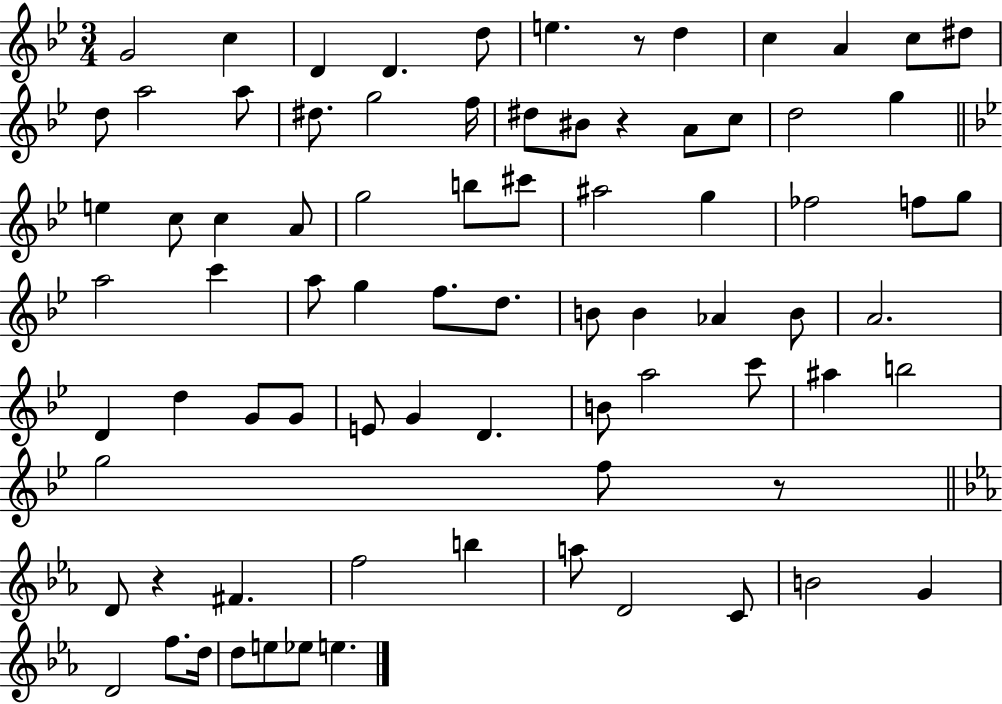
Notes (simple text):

G4/h C5/q D4/q D4/q. D5/e E5/q. R/e D5/q C5/q A4/q C5/e D#5/e D5/e A5/h A5/e D#5/e. G5/h F5/s D#5/e B#4/e R/q A4/e C5/e D5/h G5/q E5/q C5/e C5/q A4/e G5/h B5/e C#6/e A#5/h G5/q Fb5/h F5/e G5/e A5/h C6/q A5/e G5/q F5/e. D5/e. B4/e B4/q Ab4/q B4/e A4/h. D4/q D5/q G4/e G4/e E4/e G4/q D4/q. B4/e A5/h C6/e A#5/q B5/h G5/h F5/e R/e D4/e R/q F#4/q. F5/h B5/q A5/e D4/h C4/e B4/h G4/q D4/h F5/e. D5/s D5/e E5/e Eb5/e E5/q.